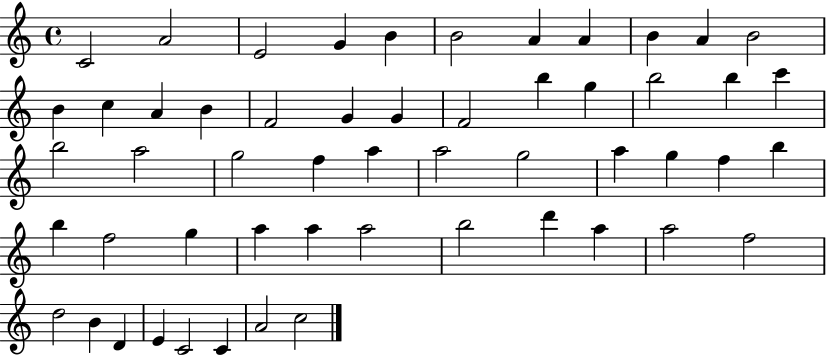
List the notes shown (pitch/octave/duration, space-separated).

C4/h A4/h E4/h G4/q B4/q B4/h A4/q A4/q B4/q A4/q B4/h B4/q C5/q A4/q B4/q F4/h G4/q G4/q F4/h B5/q G5/q B5/h B5/q C6/q B5/h A5/h G5/h F5/q A5/q A5/h G5/h A5/q G5/q F5/q B5/q B5/q F5/h G5/q A5/q A5/q A5/h B5/h D6/q A5/q A5/h F5/h D5/h B4/q D4/q E4/q C4/h C4/q A4/h C5/h